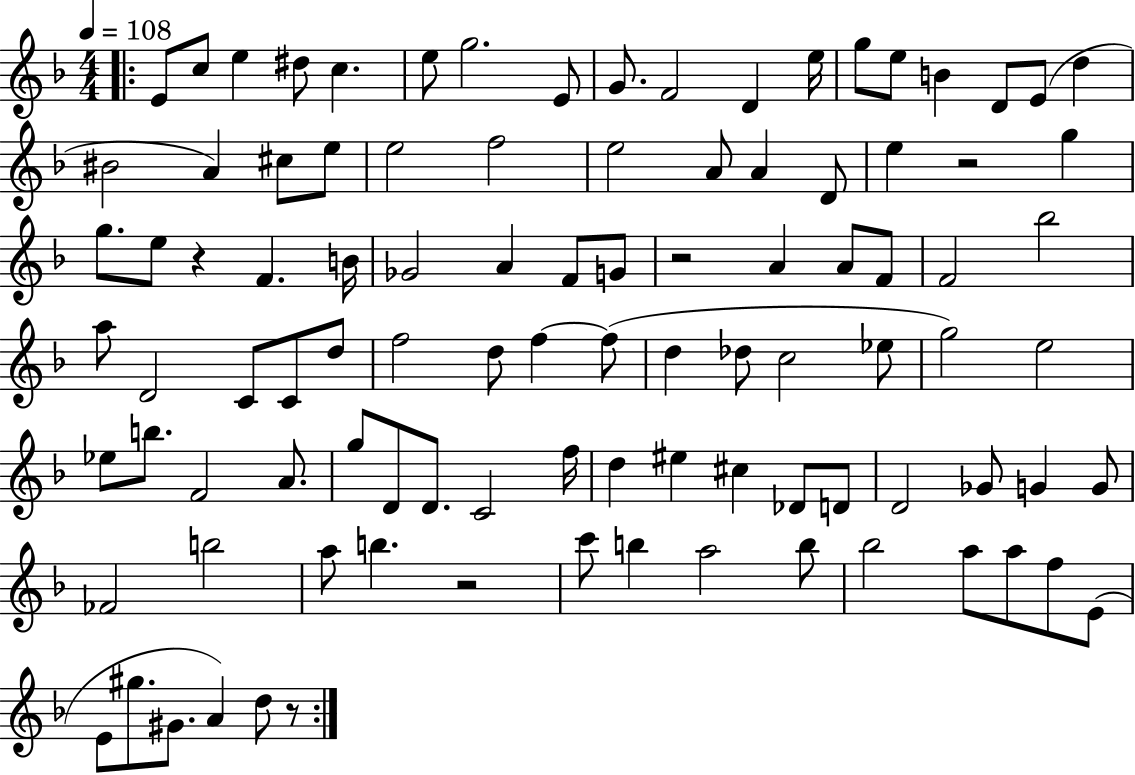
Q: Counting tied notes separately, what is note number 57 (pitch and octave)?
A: G5